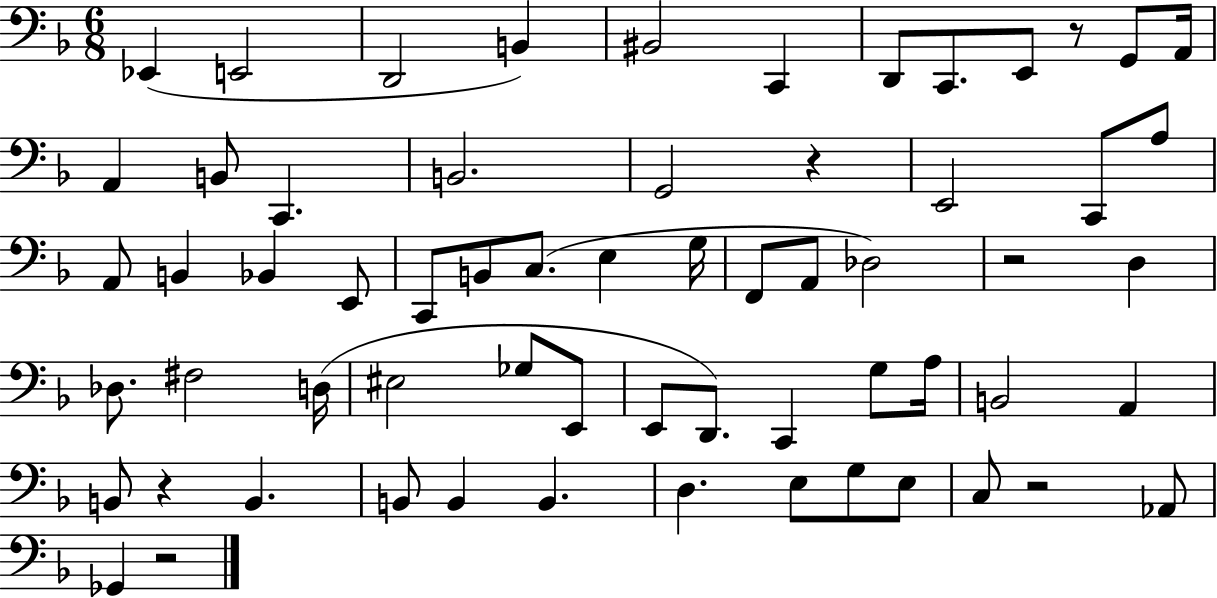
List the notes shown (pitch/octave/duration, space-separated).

Eb2/q E2/h D2/h B2/q B#2/h C2/q D2/e C2/e. E2/e R/e G2/e A2/s A2/q B2/e C2/q. B2/h. G2/h R/q E2/h C2/e A3/e A2/e B2/q Bb2/q E2/e C2/e B2/e C3/e. E3/q G3/s F2/e A2/e Db3/h R/h D3/q Db3/e. F#3/h D3/s E#3/h Gb3/e E2/e E2/e D2/e. C2/q G3/e A3/s B2/h A2/q B2/e R/q B2/q. B2/e B2/q B2/q. D3/q. E3/e G3/e E3/e C3/e R/h Ab2/e Gb2/q R/h